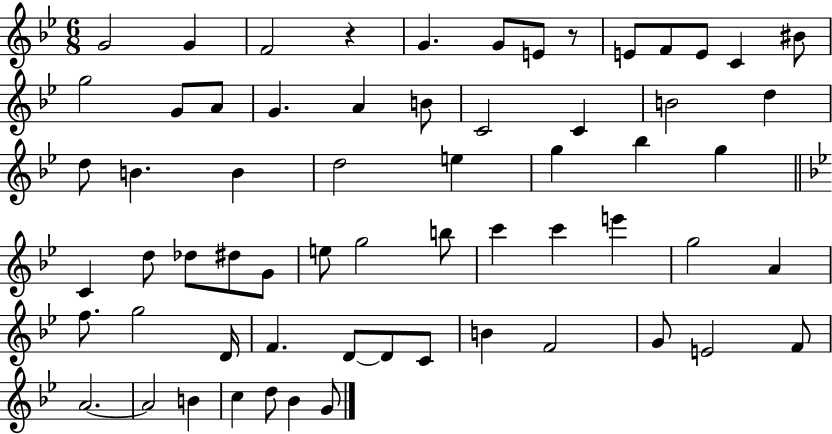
{
  \clef treble
  \numericTimeSignature
  \time 6/8
  \key bes \major
  g'2 g'4 | f'2 r4 | g'4. g'8 e'8 r8 | e'8 f'8 e'8 c'4 bis'8 | \break g''2 g'8 a'8 | g'4. a'4 b'8 | c'2 c'4 | b'2 d''4 | \break d''8 b'4. b'4 | d''2 e''4 | g''4 bes''4 g''4 | \bar "||" \break \key g \minor c'4 d''8 des''8 dis''8 g'8 | e''8 g''2 b''8 | c'''4 c'''4 e'''4 | g''2 a'4 | \break f''8. g''2 d'16 | f'4. d'8~ d'8 c'8 | b'4 f'2 | g'8 e'2 f'8 | \break a'2.~ | a'2 b'4 | c''4 d''8 bes'4 g'8 | \bar "|."
}